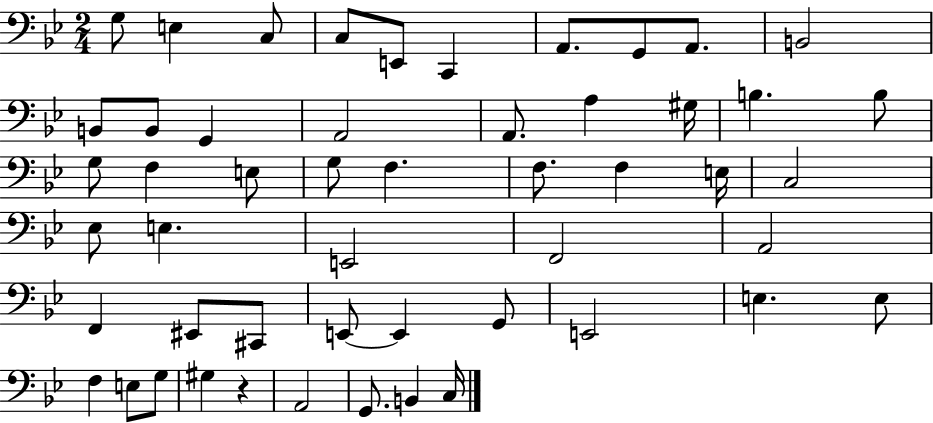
{
  \clef bass
  \numericTimeSignature
  \time 2/4
  \key bes \major
  g8 e4 c8 | c8 e,8 c,4 | a,8. g,8 a,8. | b,2 | \break b,8 b,8 g,4 | a,2 | a,8. a4 gis16 | b4. b8 | \break g8 f4 e8 | g8 f4. | f8. f4 e16 | c2 | \break ees8 e4. | e,2 | f,2 | a,2 | \break f,4 eis,8 cis,8 | e,8~ e,4 g,8 | e,2 | e4. e8 | \break f4 e8 g8 | gis4 r4 | a,2 | g,8. b,4 c16 | \break \bar "|."
}